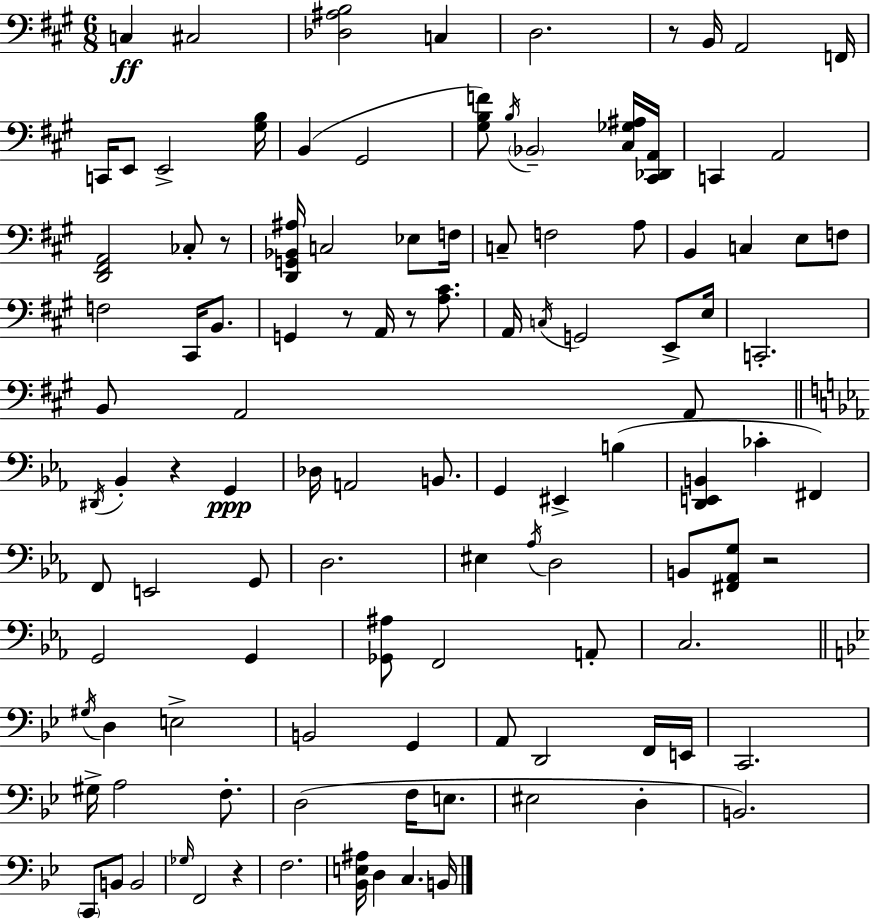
C3/q C#3/h [Db3,A#3,B3]/h C3/q D3/h. R/e B2/s A2/h F2/s C2/s E2/e E2/h [G#3,B3]/s B2/q G#2/h [G#3,B3,F4]/e {B3/s} Bb2/h [C#3,Gb3,A#3]/s [C#2,Db2,A2]/s C2/q A2/h [D2,F#2,A2]/h Cb3/e R/e [D2,G2,Bb2,A#3]/s C3/h Eb3/e F3/s C3/e F3/h A3/e B2/q C3/q E3/e F3/e F3/h C#2/s B2/e. G2/q R/e A2/s R/e [A3,C#4]/e. A2/s {C3/s} G2/h E2/e E3/s C2/h. B2/e A2/h A2/e {D#2/s} Bb2/q R/q G2/q Db3/s A2/h B2/e. G2/q E#2/q B3/q [D2,E2,B2]/q Cb4/q F#2/q F2/e E2/h G2/e D3/h. E#3/q {Ab3/s} D3/h B2/e [F#2,Ab2,G3]/e R/h G2/h G2/q [Gb2,A#3]/e F2/h A2/e C3/h. {G#3/s} D3/q E3/h B2/h G2/q A2/e D2/h F2/s E2/s C2/h. G#3/s A3/h F3/e. D3/h F3/s E3/e. E#3/h D3/q B2/h. C2/e B2/e B2/h {Gb3/s} F2/h R/q F3/h. [Bb2,E3,A#3]/s D3/q C3/q. B2/s